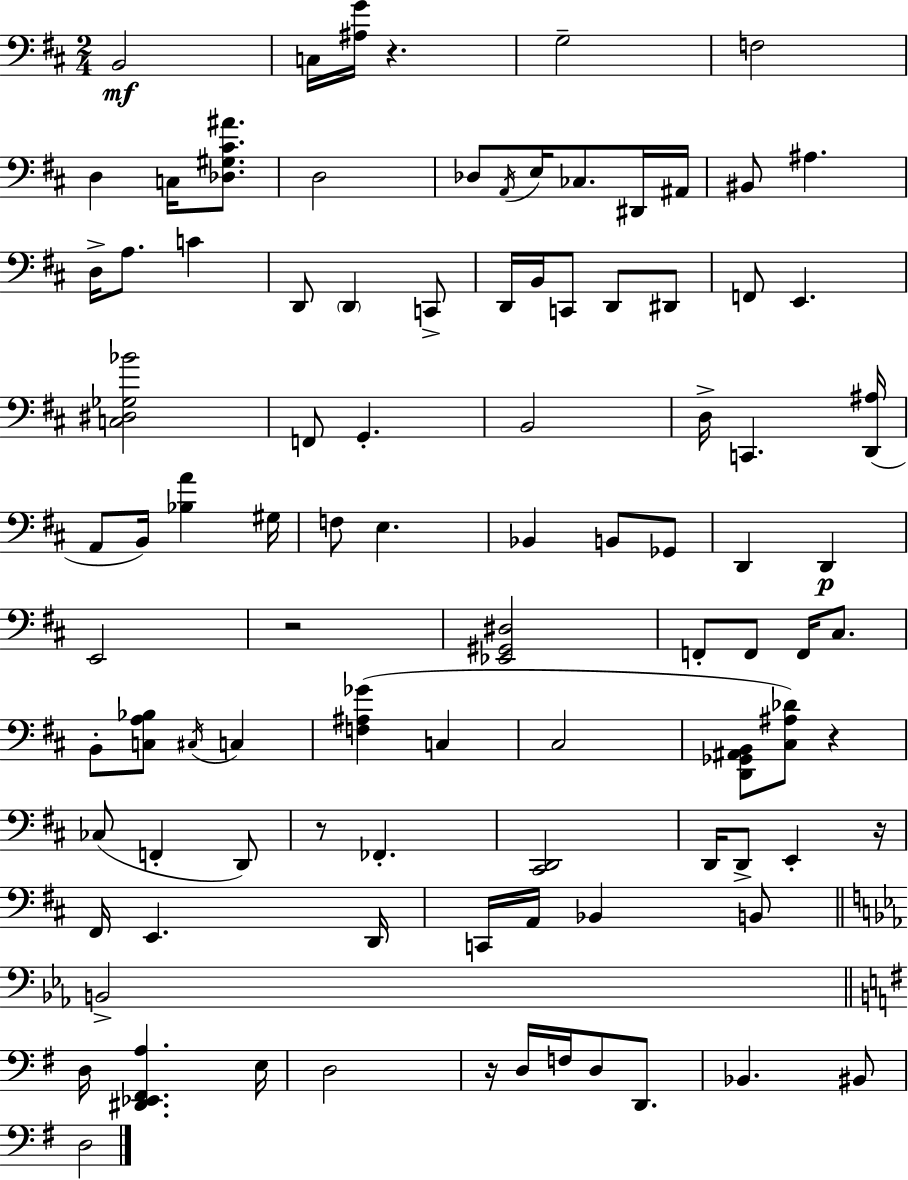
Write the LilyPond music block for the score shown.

{
  \clef bass
  \numericTimeSignature
  \time 2/4
  \key d \major
  b,2\mf | c16 <ais g'>16 r4. | g2-- | f2 | \break d4 c16 <des gis cis' ais'>8. | d2 | des8 \acciaccatura { a,16 } e16 ces8. dis,16 ais,16 | bis,8 ais4. | \break d16-> a8. c'4 | d,8 \parenthesize d,4 c,8-> | d,16 b,16 c,8 d,8 dis,8 | f,8 e,4. | \break <c dis ges bes'>2 | f,8 g,4.-. | b,2 | d16-> c,4. <d, ais>16( | \break a,8 b,16) <bes a'>4 gis16 | f8 e4. | bes,4 b,8 ges,8 | d,4 d,4\p | \break e,2 | r2 | <ees, gis, dis>2 | f,8-. f,8 f,16 cis8. | \break b,8-. <c a bes>8 \acciaccatura { cis16 } c4 | <f ais ges'>4( c4 | cis2 | <d, ges, ais, b,>8 <cis ais des'>8) r4 | \break ces8( f,4-. d,8) | r8 fes,4.-. | <cis, d,>2 | d,16 d,8-> e,4-. r16 | \break fis,16 e,4. d,16 | c,16 a,16 bes,4 b,8 | \bar "||" \break \key ees \major b,2-> | \bar "||" \break \key e \minor d16 <dis, ees, fis, a>4. e16 | d2 | r16 d16 f16 d8 d,8. | bes,4. bis,8 | \break d2 | \bar "|."
}